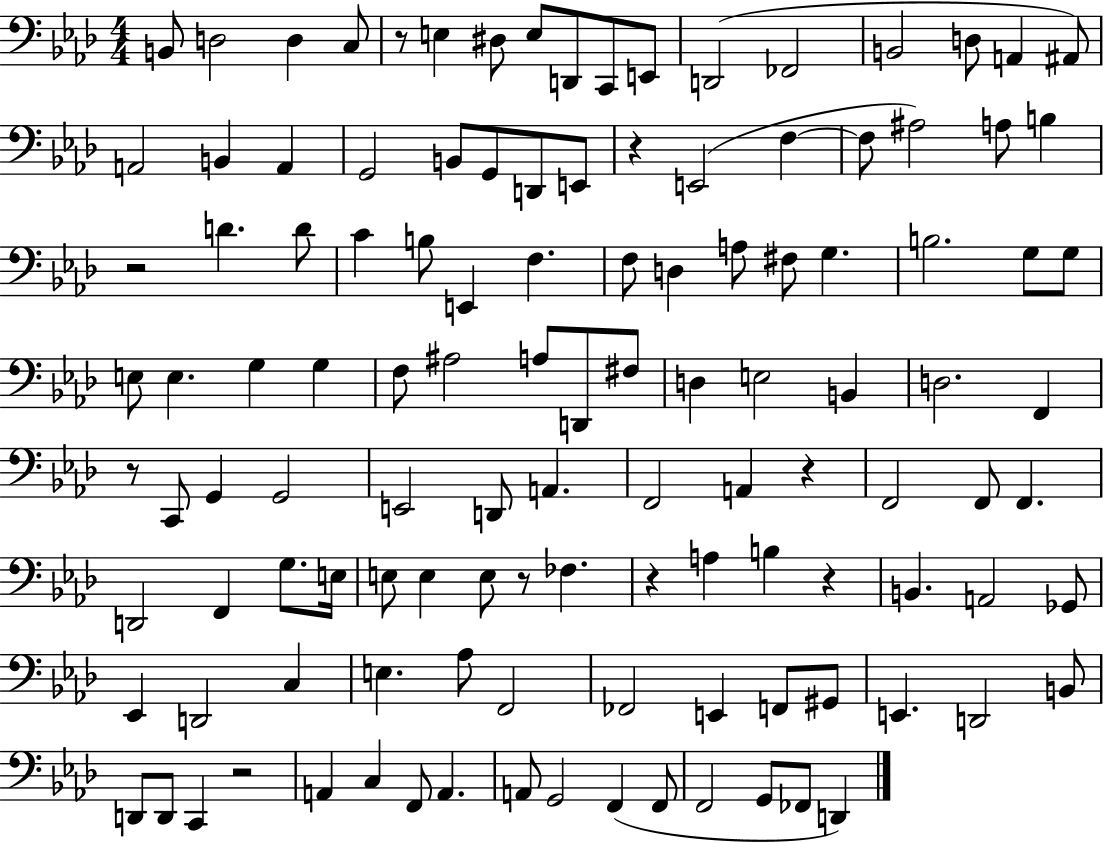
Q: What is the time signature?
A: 4/4